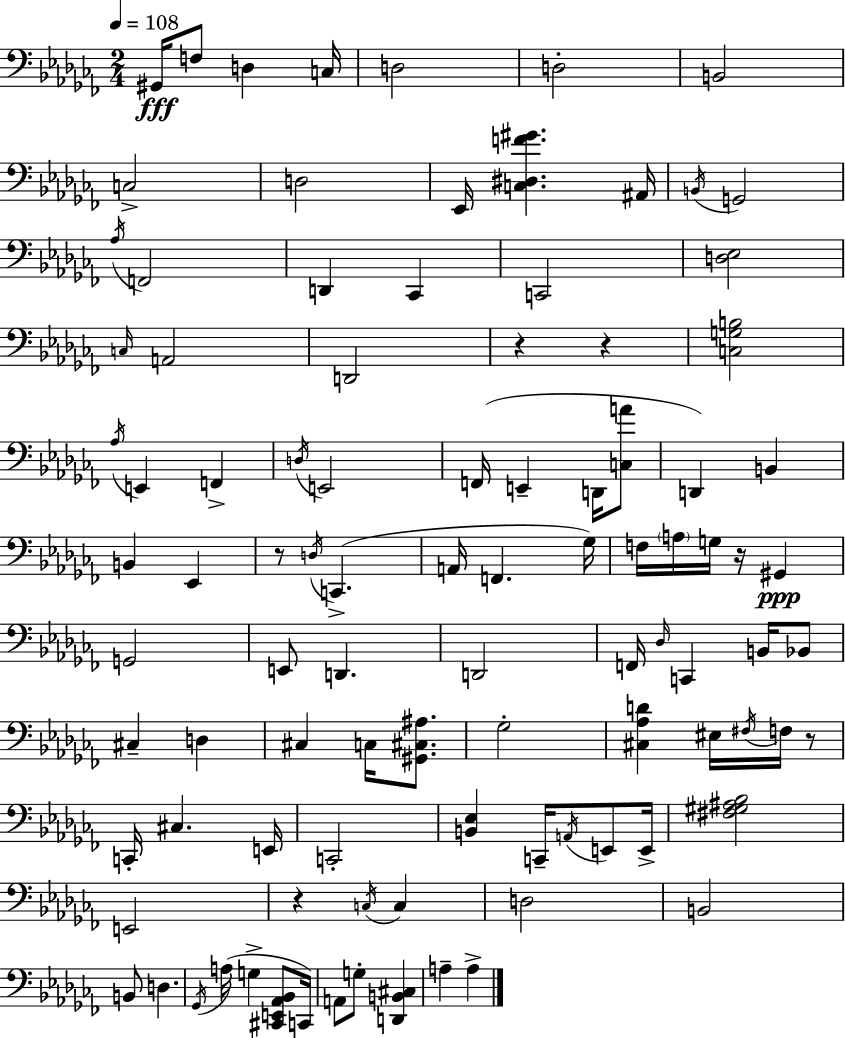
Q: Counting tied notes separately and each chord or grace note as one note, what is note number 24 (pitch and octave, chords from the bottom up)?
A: [C3,G3,B3]